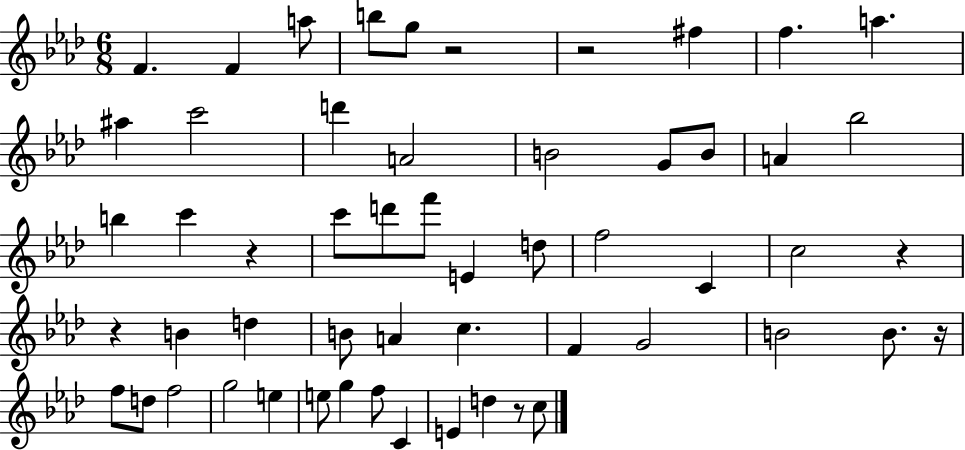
F4/q. F4/q A5/e B5/e G5/e R/h R/h F#5/q F5/q. A5/q. A#5/q C6/h D6/q A4/h B4/h G4/e B4/e A4/q Bb5/h B5/q C6/q R/q C6/e D6/e F6/e E4/q D5/e F5/h C4/q C5/h R/q R/q B4/q D5/q B4/e A4/q C5/q. F4/q G4/h B4/h B4/e. R/s F5/e D5/e F5/h G5/h E5/q E5/e G5/q F5/e C4/q E4/q D5/q R/e C5/e